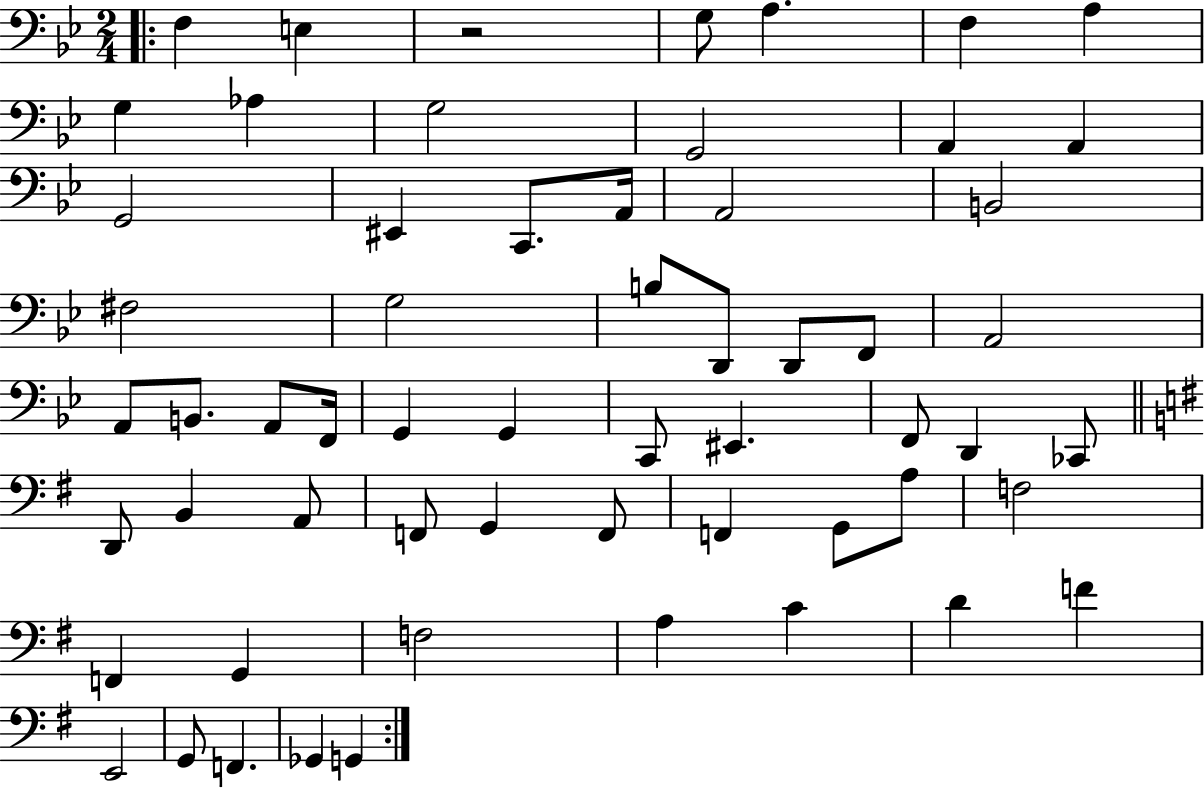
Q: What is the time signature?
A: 2/4